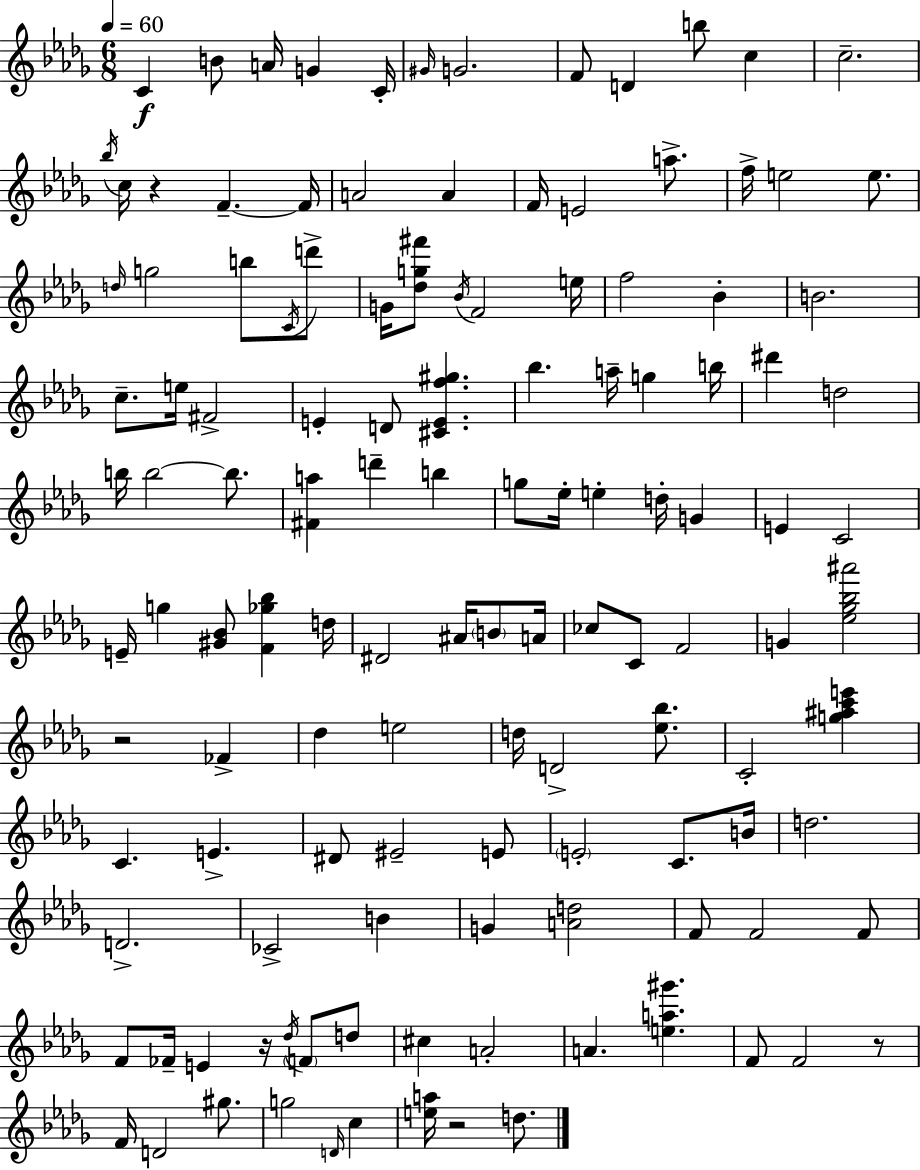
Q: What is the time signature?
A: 6/8